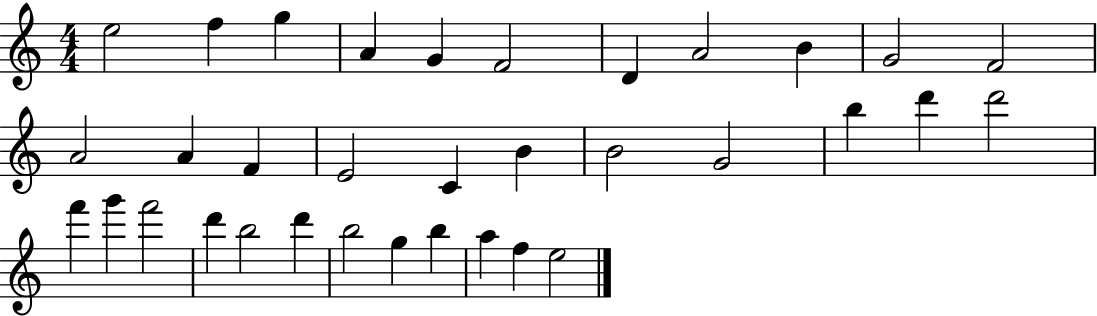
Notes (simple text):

E5/h F5/q G5/q A4/q G4/q F4/h D4/q A4/h B4/q G4/h F4/h A4/h A4/q F4/q E4/h C4/q B4/q B4/h G4/h B5/q D6/q D6/h F6/q G6/q F6/h D6/q B5/h D6/q B5/h G5/q B5/q A5/q F5/q E5/h